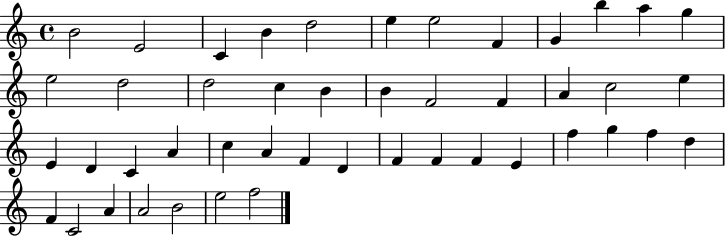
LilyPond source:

{
  \clef treble
  \time 4/4
  \defaultTimeSignature
  \key c \major
  b'2 e'2 | c'4 b'4 d''2 | e''4 e''2 f'4 | g'4 b''4 a''4 g''4 | \break e''2 d''2 | d''2 c''4 b'4 | b'4 f'2 f'4 | a'4 c''2 e''4 | \break e'4 d'4 c'4 a'4 | c''4 a'4 f'4 d'4 | f'4 f'4 f'4 e'4 | f''4 g''4 f''4 d''4 | \break f'4 c'2 a'4 | a'2 b'2 | e''2 f''2 | \bar "|."
}